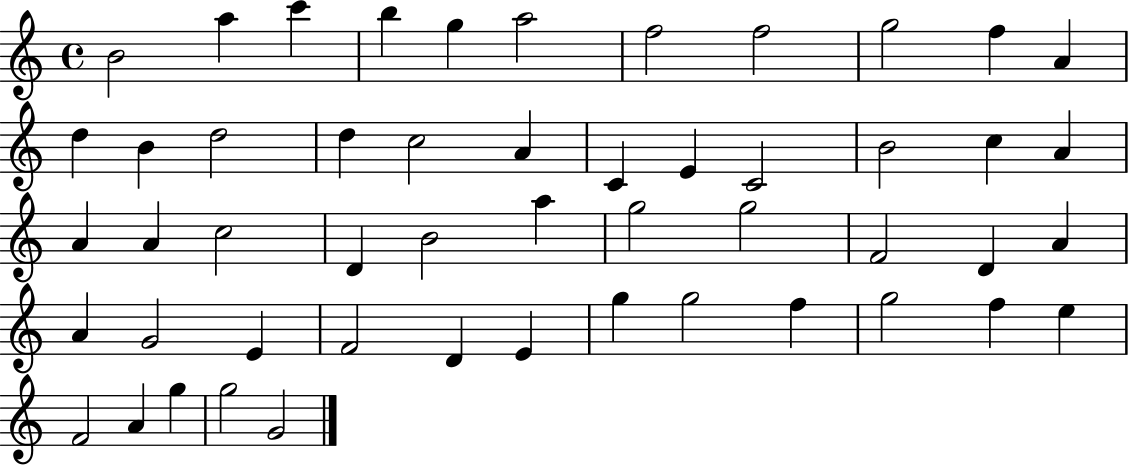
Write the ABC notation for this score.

X:1
T:
M:C
L:1/8
K:C
B4 a2 c'2 | b2 g2 a4 | f4 f4 | g4 f2 A2 |
d2 B2 d4 | d2 c4 A2 | C2 E2 C4 | B4 c2 A2 |
A2 A2 c4 | D2 B4 a2 | g4 g4 | F4 D2 A2 |
A2 G4 E2 | F4 D2 E2 | g2 g4 f2 | g4 f2 e2 |
F4 A2 g2 | g4 G4 |]